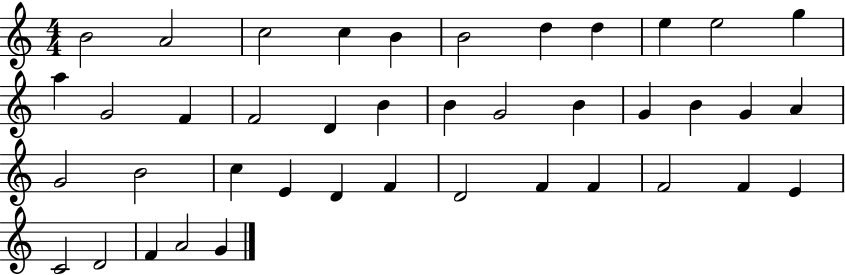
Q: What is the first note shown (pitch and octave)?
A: B4